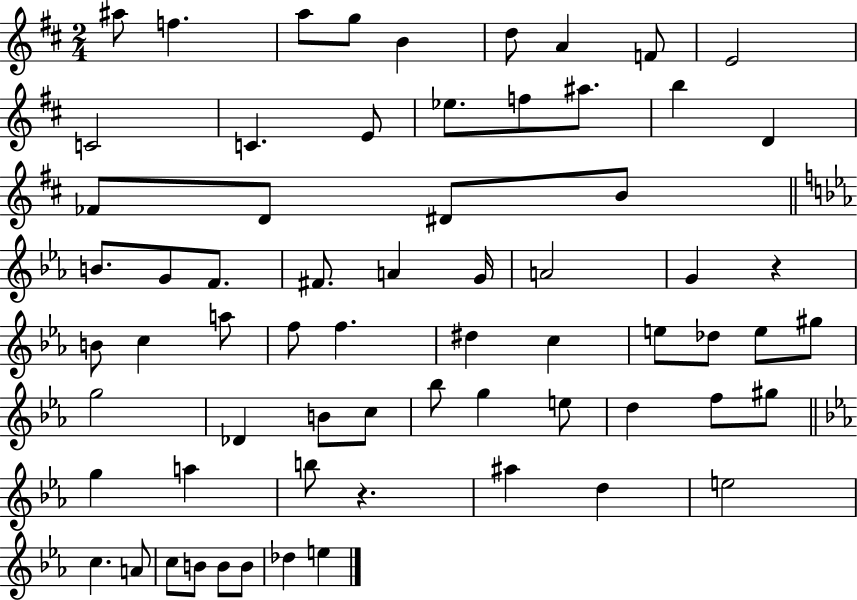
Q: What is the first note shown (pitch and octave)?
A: A#5